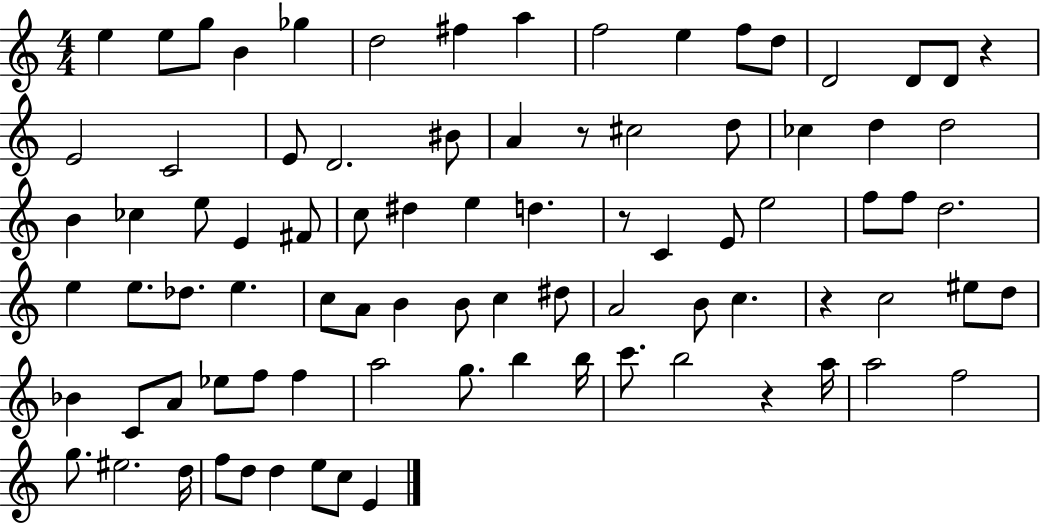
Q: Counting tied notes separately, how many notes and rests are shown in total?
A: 86